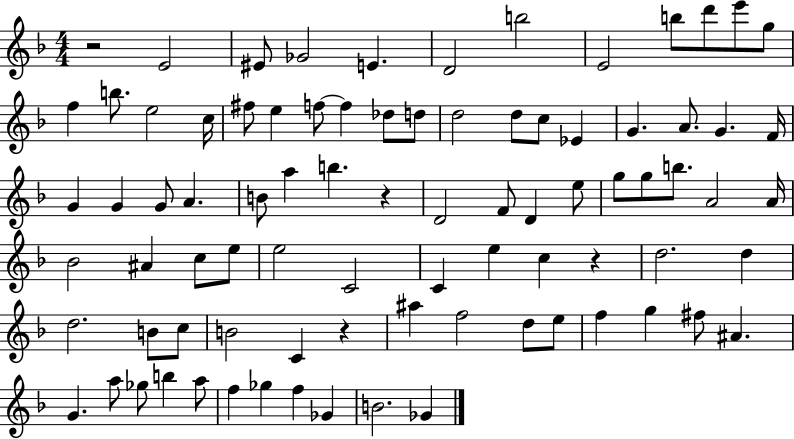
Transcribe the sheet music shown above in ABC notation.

X:1
T:
M:4/4
L:1/8
K:F
z4 E4 | ^E _G4 =E3 | D4 =b4 | E4 =b d' e' g |
f2 =b3/2 e4 c/2 | ^f e2 =f- =f2 _d =d | d4 d c _E2 | G3 A3/2 G3 F/2 |
G2 G2 G A3 | =B a2 =b3 z2 | D4 F D2 e | g g =b3/2 A4 A/2 |
B4 ^A2 c e | e4 C4 | C2 e2 c2 z2 | d6 d2 |
d6 =B c | =B4 C2 z2 | ^a2 f4 d e | f2 g2 ^f ^A3 |
G3 a _g =b2 a | f2 _g2 f2 _G2 | =B6 _G2 |]